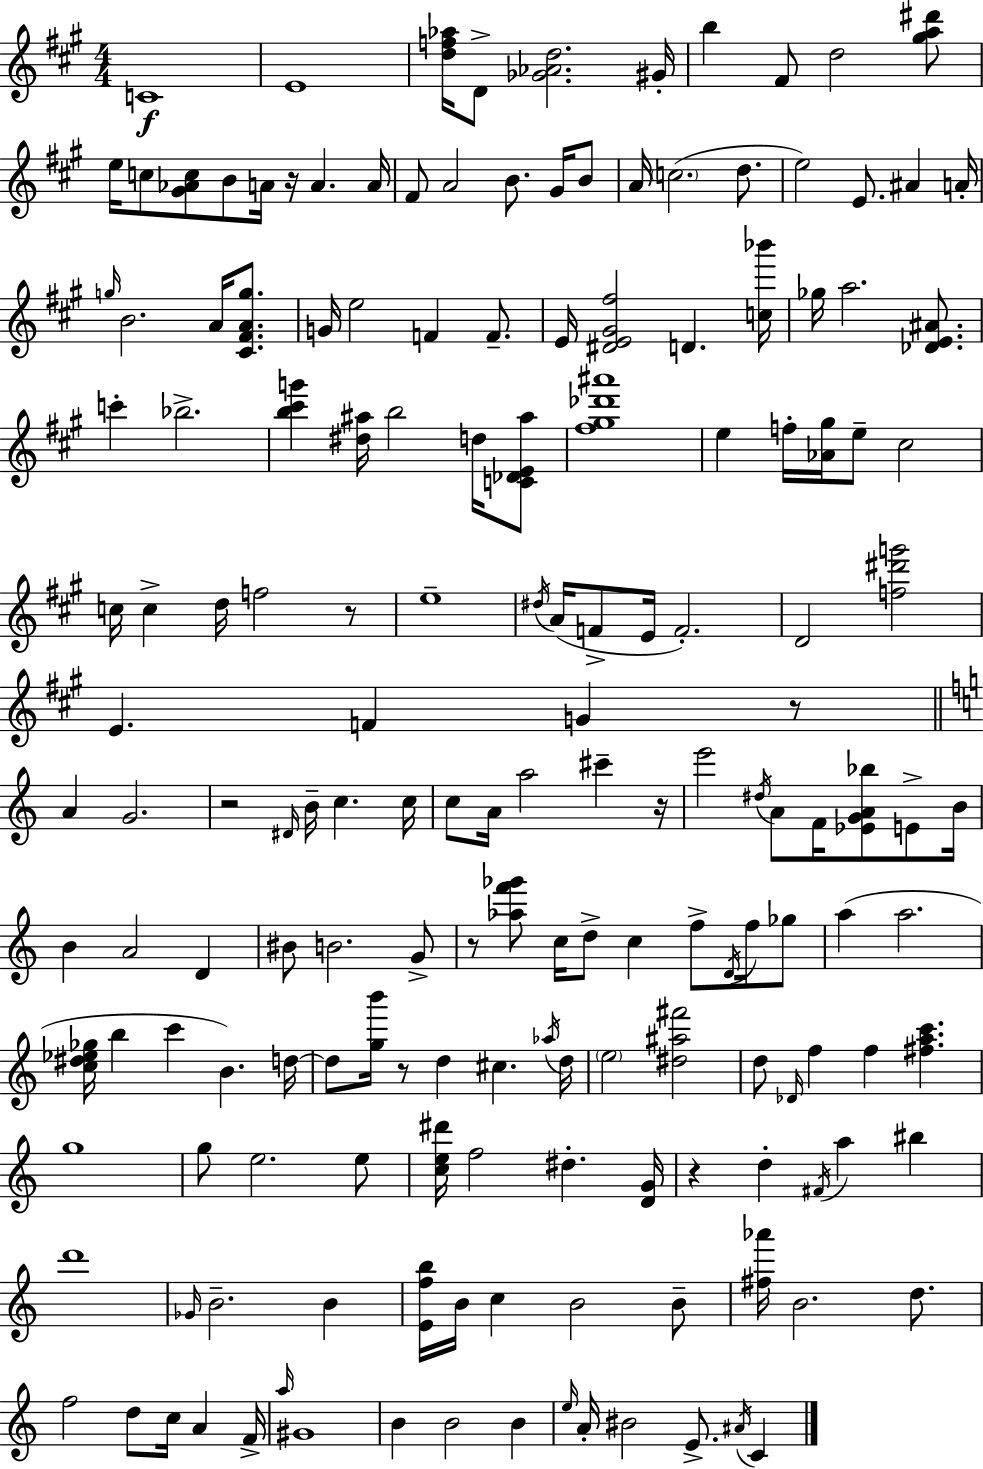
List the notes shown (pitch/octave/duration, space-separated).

C4/w E4/w [D5,F5,Ab5]/s D4/e [Gb4,Ab4,D5]/h. G#4/s B5/q F#4/e D5/h [G#5,A5,D#6]/e E5/s C5/e [G#4,Ab4,C5]/e B4/e A4/s R/s A4/q. A4/s F#4/e A4/h B4/e. G#4/s B4/e A4/s C5/h. D5/e. E5/h E4/e. A#4/q A4/s {G5/s} B4/h. A4/s [C#4,F#4,A4,G5]/e. G4/s E5/h F4/q F4/e. E4/s [D#4,E4,G#4,F#5]/h D4/q. [C5,Bb6]/s Gb5/s A5/h. [Db4,E4,A#4]/e. C6/q Bb5/h. [B5,C#6,G6]/q [D#5,A#5]/s B5/h D5/s [C4,Db4,E4,A#5]/e [F#5,G#5,Db6,A#6]/w E5/q F5/s [Ab4,G#5]/s E5/e C#5/h C5/s C5/q D5/s F5/h R/e E5/w {D#5/s} A4/s F4/e E4/s F4/h. D4/h [F5,D#6,G6]/h E4/q. F4/q G4/q R/e A4/q G4/h. R/h {D#4/s} B4/s C5/q. C5/s C5/e A4/s A5/h C#6/q R/s E6/h {D#5/s} A4/e F4/s [Eb4,G4,A4,Bb5]/e E4/e B4/s B4/q A4/h D4/q B#4/e B4/h. G4/e R/e [Ab5,F6,Gb6]/e C5/s D5/e C5/q F5/e {D4/s} F5/s Gb5/e A5/q A5/h. [C5,D#5,Eb5,Gb5]/s B5/q C6/q B4/q. D5/s D5/e [G5,B6]/s R/e D5/q C#5/q. {Ab5/s} D5/s E5/h [D#5,A#5,F#6]/h D5/e {Db4/s} F5/q F5/q [F#5,A5,C6]/q. G5/w G5/e E5/h. E5/e [C5,E5,D#6]/s F5/h D#5/q. [D4,G4]/s R/q D5/q {F#4/s} A5/q B#5/q D6/w {Gb4/s} B4/h. B4/q [E4,F5,B5]/s B4/s C5/q B4/h B4/e [F#5,Ab6]/s B4/h. D5/e. F5/h D5/e C5/s A4/q F4/s {A5/s} G#4/w B4/q B4/h B4/q {E5/s} A4/s B#4/h E4/e. {A#4/s} C4/q